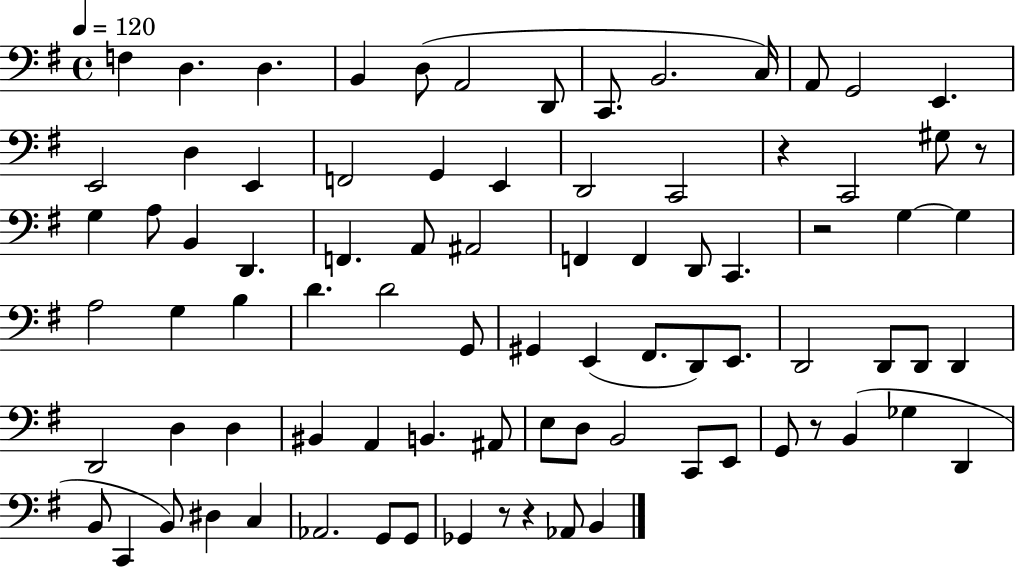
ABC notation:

X:1
T:
M:C
L:1/8
Q:1/4=120
K:G clef=bass
=F,2 D,3 D,3 | B,,2 (D, A,,4 D,, | C,,3/2 B,,6 C,/2) | A,, G,,4 E,,3 |
E,,4 D,2 E,,2 | =F,,4 G,,2 E,,2 | D,,4 C,,4 | z2 C,,4 ^G, z |
G,2 A, B,,2 D,,3 | =F,,3 A,, ^A,,4 | =F,,2 =F,,2 D,, C,,3 | z4 G,2- G,2 |
A,4 G,2 B,2 | D3 D4 G,, | ^G,,2 (E,,2 F,,3/2 D,,) E,,3/2 | D,,4 D,, D,, D,,2 |
D,,4 D,2 D,2 | ^B,,2 A,,2 =B,,3 ^A,, | E, D, B,,4 C,, E,, | G,, z (B,,2 _G,2 D,,2 |
B,, C,,2 B,,) ^D,2 C,2 | _A,,6 G,, G,, | _G,,2 z z2 _A,, B,,2 |]